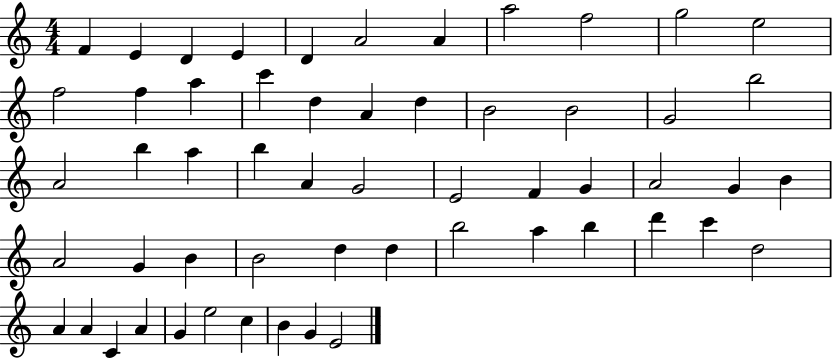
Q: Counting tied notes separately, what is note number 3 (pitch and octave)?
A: D4